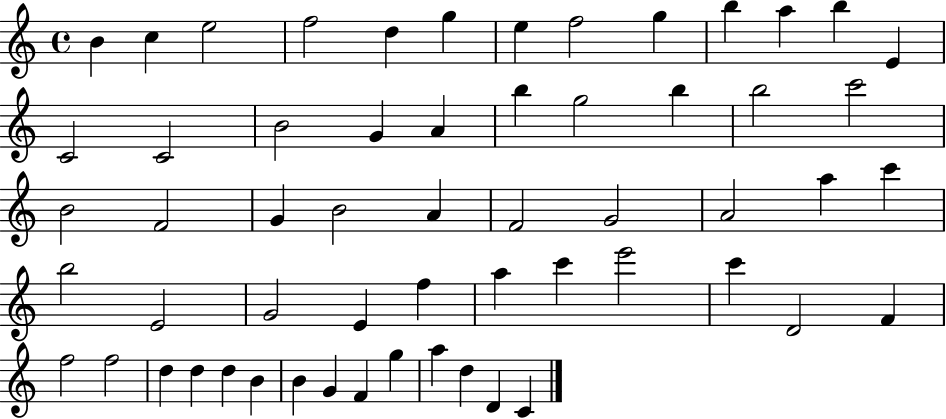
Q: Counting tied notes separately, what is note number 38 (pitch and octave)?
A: F5